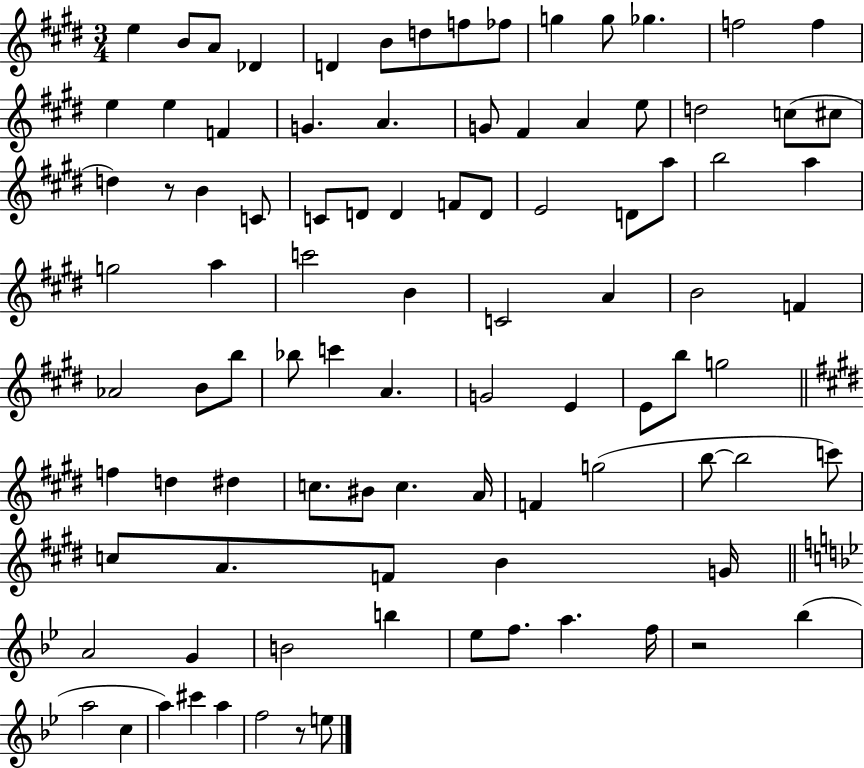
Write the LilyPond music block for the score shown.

{
  \clef treble
  \numericTimeSignature
  \time 3/4
  \key e \major
  e''4 b'8 a'8 des'4 | d'4 b'8 d''8 f''8 fes''8 | g''4 g''8 ges''4. | f''2 f''4 | \break e''4 e''4 f'4 | g'4. a'4. | g'8 fis'4 a'4 e''8 | d''2 c''8( cis''8 | \break d''4) r8 b'4 c'8 | c'8 d'8 d'4 f'8 d'8 | e'2 d'8 a''8 | b''2 a''4 | \break g''2 a''4 | c'''2 b'4 | c'2 a'4 | b'2 f'4 | \break aes'2 b'8 b''8 | bes''8 c'''4 a'4. | g'2 e'4 | e'8 b''8 g''2 | \break \bar "||" \break \key e \major f''4 d''4 dis''4 | c''8. bis'8 c''4. a'16 | f'4 g''2( | b''8~ b''2 c'''8) | \break c''8 a'8. f'8 b'4 g'16 | \bar "||" \break \key bes \major a'2 g'4 | b'2 b''4 | ees''8 f''8. a''4. f''16 | r2 bes''4( | \break a''2 c''4 | a''4) cis'''4 a''4 | f''2 r8 e''8 | \bar "|."
}